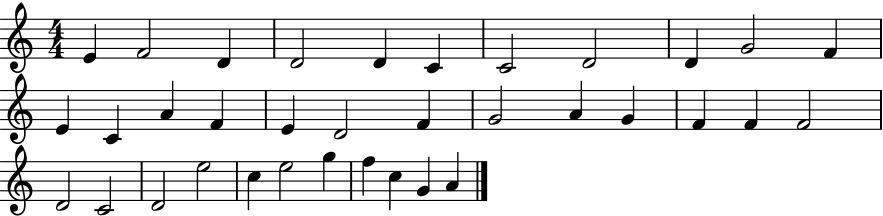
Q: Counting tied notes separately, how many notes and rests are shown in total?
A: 35